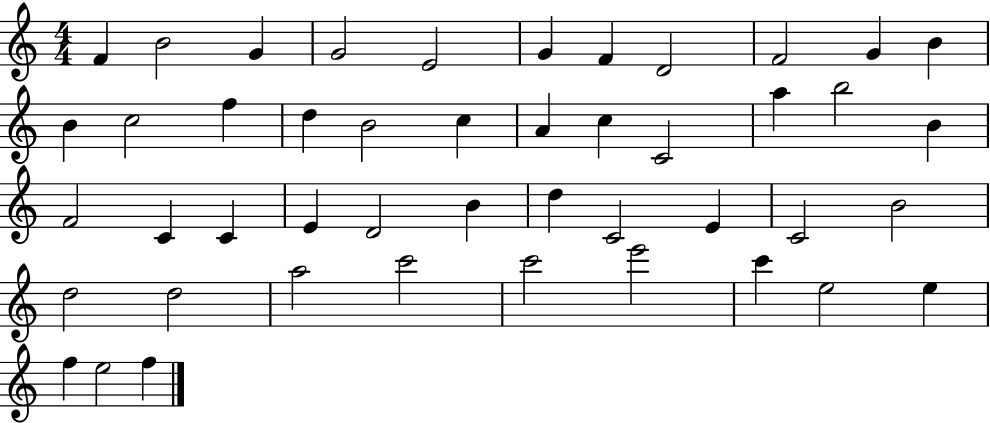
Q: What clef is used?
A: treble